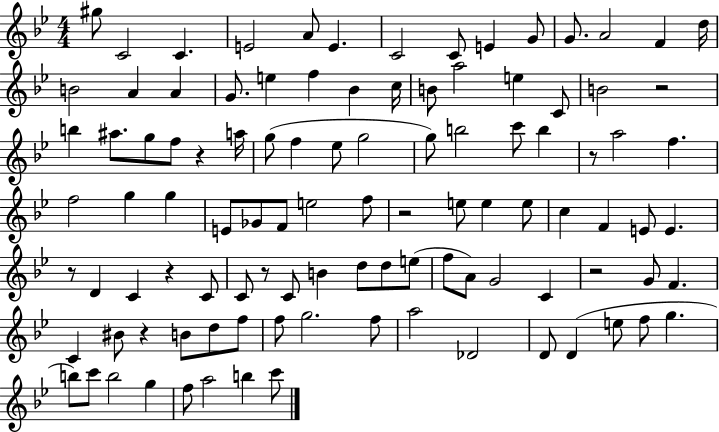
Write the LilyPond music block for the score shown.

{
  \clef treble
  \numericTimeSignature
  \time 4/4
  \key bes \major
  gis''8 c'2 c'4. | e'2 a'8 e'4. | c'2 c'8 e'4 g'8 | g'8. a'2 f'4 d''16 | \break b'2 a'4 a'4 | g'8. e''4 f''4 bes'4 c''16 | b'8 a''2 e''4 c'8 | b'2 r2 | \break b''4 ais''8. g''8 f''8 r4 a''16 | g''8( f''4 ees''8 g''2 | g''8) b''2 c'''8 b''4 | r8 a''2 f''4. | \break f''2 g''4 g''4 | e'8 ges'8 f'8 e''2 f''8 | r2 e''8 e''4 e''8 | c''4 f'4 e'8 e'4. | \break r8 d'4 c'4 r4 c'8 | c'8 r8 c'8 b'4 d''8 d''8 e''8( | f''8 a'8) g'2 c'4 | r2 g'8 f'4. | \break c'4 bis'8 r4 b'8 d''8 f''8 | f''8 g''2. f''8 | a''2 des'2 | d'8 d'4( e''8 f''8 g''4. | \break b''8) c'''8 b''2 g''4 | f''8 a''2 b''4 c'''8 | \bar "|."
}